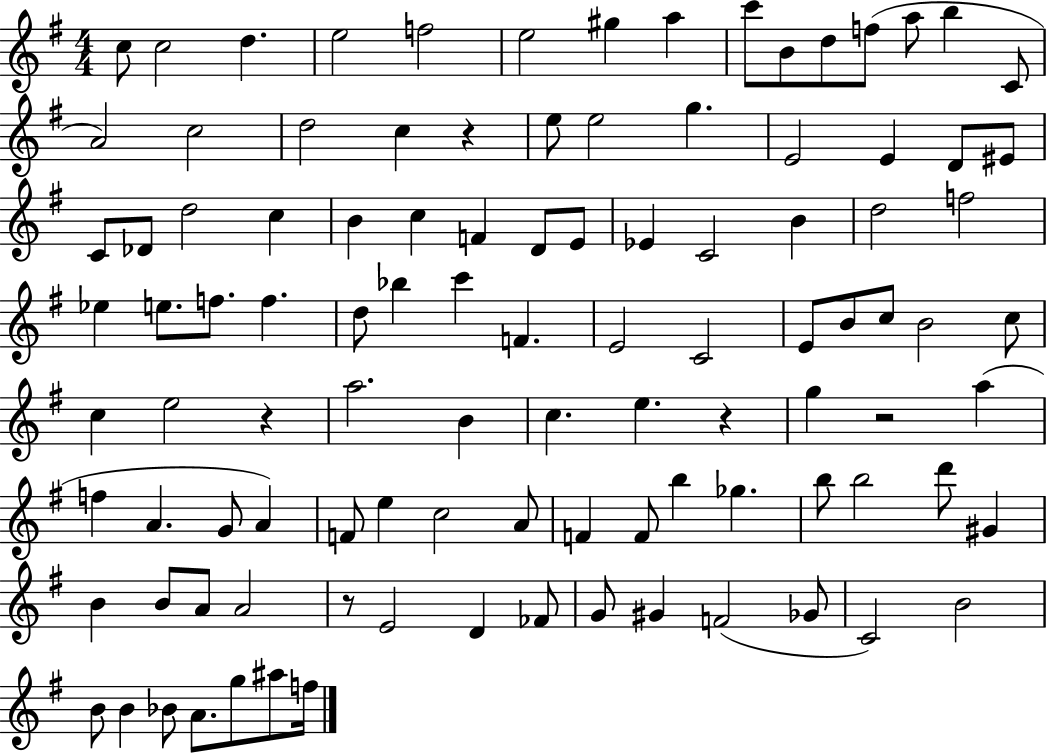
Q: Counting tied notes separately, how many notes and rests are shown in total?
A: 104